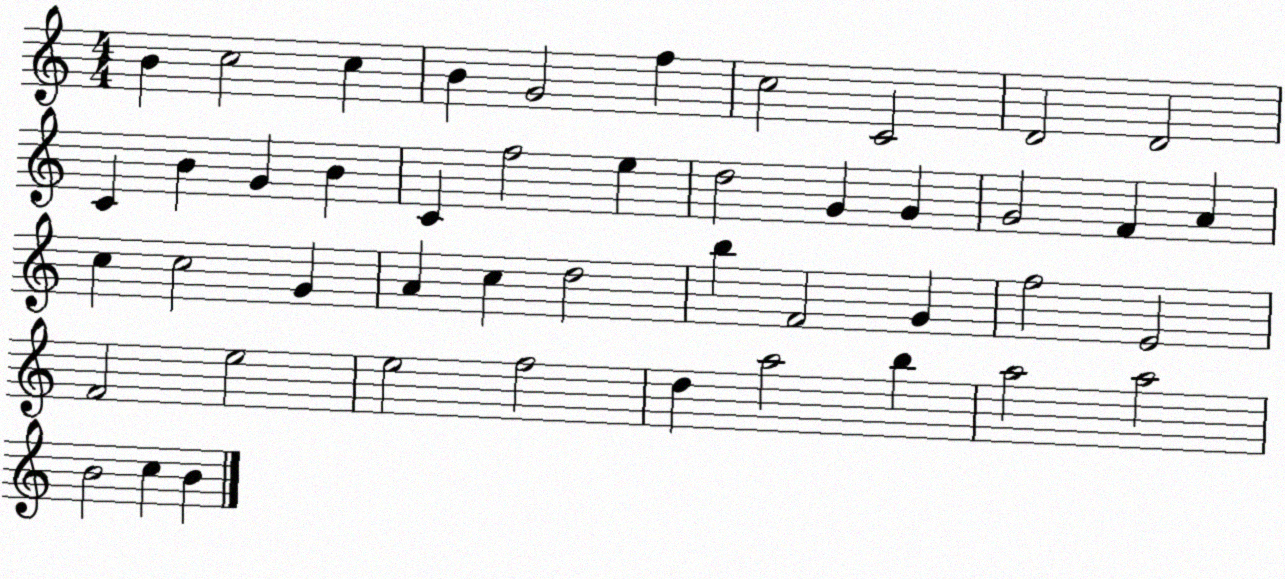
X:1
T:
M:4/4
L:1/8
K:C
B2 c4 c2 | B2 G4 f2 | c4 C4 | D4 D4 |
C2 B2 G2 B2 | C2 f4 e2 | d4 G2 G2 | G4 F2 A2 |
c2 c4 G2 | A2 c2 d4 | b2 F4 G2 | f4 E4 |
F4 e4 | e4 f4 | d2 a4 b2 | a4 a4 |
B4 c2 B2 |]